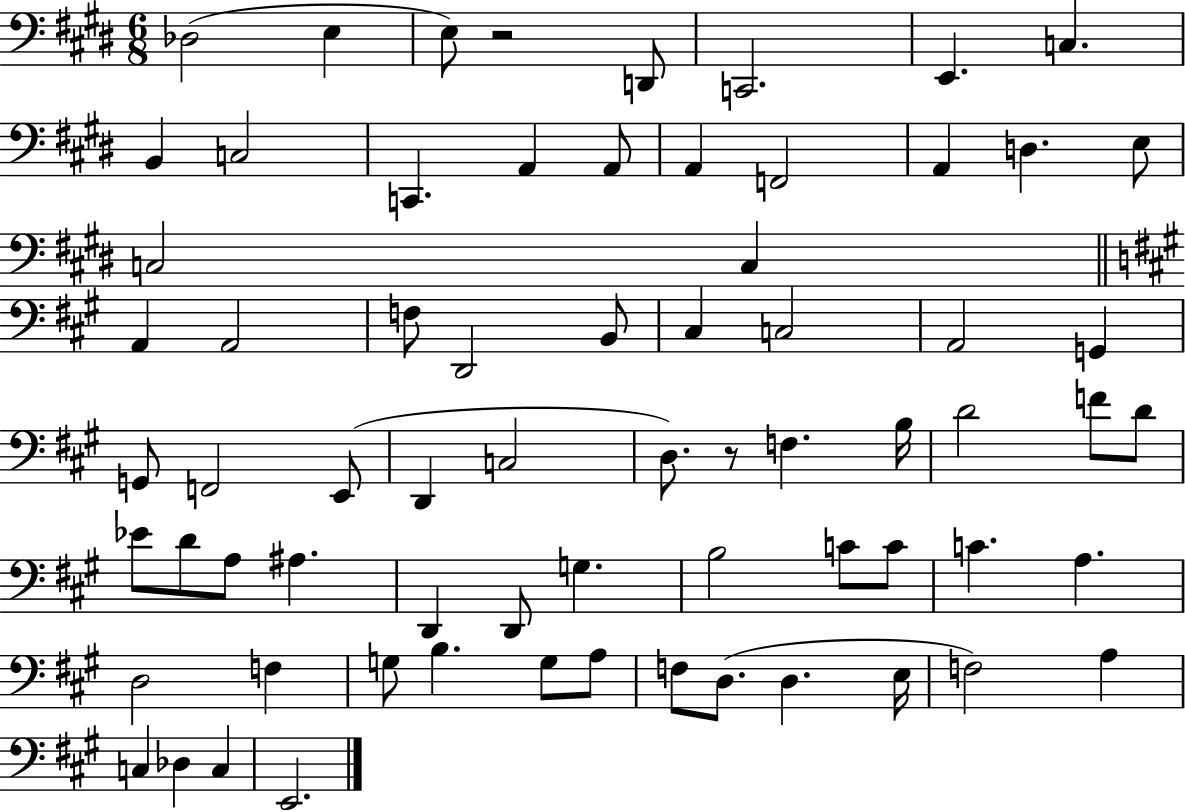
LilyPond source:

{
  \clef bass
  \numericTimeSignature
  \time 6/8
  \key e \major
  des2( e4 | e8) r2 d,8 | c,2. | e,4. c4. | \break b,4 c2 | c,4. a,4 a,8 | a,4 f,2 | a,4 d4. e8 | \break c2 c4 | \bar "||" \break \key a \major a,4 a,2 | f8 d,2 b,8 | cis4 c2 | a,2 g,4 | \break g,8 f,2 e,8( | d,4 c2 | d8.) r8 f4. b16 | d'2 f'8 d'8 | \break ees'8 d'8 a8 ais4. | d,4 d,8 g4. | b2 c'8 c'8 | c'4. a4. | \break d2 f4 | g8 b4. g8 a8 | f8 d8.( d4. e16 | f2) a4 | \break c4 des4 c4 | e,2. | \bar "|."
}